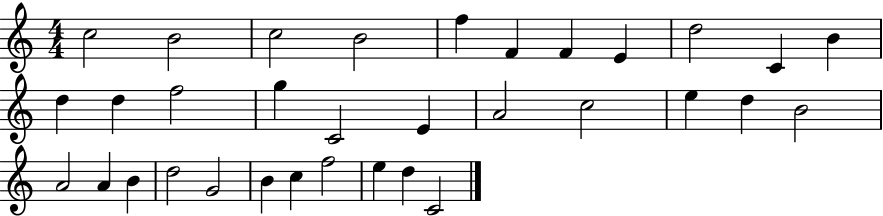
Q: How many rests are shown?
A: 0